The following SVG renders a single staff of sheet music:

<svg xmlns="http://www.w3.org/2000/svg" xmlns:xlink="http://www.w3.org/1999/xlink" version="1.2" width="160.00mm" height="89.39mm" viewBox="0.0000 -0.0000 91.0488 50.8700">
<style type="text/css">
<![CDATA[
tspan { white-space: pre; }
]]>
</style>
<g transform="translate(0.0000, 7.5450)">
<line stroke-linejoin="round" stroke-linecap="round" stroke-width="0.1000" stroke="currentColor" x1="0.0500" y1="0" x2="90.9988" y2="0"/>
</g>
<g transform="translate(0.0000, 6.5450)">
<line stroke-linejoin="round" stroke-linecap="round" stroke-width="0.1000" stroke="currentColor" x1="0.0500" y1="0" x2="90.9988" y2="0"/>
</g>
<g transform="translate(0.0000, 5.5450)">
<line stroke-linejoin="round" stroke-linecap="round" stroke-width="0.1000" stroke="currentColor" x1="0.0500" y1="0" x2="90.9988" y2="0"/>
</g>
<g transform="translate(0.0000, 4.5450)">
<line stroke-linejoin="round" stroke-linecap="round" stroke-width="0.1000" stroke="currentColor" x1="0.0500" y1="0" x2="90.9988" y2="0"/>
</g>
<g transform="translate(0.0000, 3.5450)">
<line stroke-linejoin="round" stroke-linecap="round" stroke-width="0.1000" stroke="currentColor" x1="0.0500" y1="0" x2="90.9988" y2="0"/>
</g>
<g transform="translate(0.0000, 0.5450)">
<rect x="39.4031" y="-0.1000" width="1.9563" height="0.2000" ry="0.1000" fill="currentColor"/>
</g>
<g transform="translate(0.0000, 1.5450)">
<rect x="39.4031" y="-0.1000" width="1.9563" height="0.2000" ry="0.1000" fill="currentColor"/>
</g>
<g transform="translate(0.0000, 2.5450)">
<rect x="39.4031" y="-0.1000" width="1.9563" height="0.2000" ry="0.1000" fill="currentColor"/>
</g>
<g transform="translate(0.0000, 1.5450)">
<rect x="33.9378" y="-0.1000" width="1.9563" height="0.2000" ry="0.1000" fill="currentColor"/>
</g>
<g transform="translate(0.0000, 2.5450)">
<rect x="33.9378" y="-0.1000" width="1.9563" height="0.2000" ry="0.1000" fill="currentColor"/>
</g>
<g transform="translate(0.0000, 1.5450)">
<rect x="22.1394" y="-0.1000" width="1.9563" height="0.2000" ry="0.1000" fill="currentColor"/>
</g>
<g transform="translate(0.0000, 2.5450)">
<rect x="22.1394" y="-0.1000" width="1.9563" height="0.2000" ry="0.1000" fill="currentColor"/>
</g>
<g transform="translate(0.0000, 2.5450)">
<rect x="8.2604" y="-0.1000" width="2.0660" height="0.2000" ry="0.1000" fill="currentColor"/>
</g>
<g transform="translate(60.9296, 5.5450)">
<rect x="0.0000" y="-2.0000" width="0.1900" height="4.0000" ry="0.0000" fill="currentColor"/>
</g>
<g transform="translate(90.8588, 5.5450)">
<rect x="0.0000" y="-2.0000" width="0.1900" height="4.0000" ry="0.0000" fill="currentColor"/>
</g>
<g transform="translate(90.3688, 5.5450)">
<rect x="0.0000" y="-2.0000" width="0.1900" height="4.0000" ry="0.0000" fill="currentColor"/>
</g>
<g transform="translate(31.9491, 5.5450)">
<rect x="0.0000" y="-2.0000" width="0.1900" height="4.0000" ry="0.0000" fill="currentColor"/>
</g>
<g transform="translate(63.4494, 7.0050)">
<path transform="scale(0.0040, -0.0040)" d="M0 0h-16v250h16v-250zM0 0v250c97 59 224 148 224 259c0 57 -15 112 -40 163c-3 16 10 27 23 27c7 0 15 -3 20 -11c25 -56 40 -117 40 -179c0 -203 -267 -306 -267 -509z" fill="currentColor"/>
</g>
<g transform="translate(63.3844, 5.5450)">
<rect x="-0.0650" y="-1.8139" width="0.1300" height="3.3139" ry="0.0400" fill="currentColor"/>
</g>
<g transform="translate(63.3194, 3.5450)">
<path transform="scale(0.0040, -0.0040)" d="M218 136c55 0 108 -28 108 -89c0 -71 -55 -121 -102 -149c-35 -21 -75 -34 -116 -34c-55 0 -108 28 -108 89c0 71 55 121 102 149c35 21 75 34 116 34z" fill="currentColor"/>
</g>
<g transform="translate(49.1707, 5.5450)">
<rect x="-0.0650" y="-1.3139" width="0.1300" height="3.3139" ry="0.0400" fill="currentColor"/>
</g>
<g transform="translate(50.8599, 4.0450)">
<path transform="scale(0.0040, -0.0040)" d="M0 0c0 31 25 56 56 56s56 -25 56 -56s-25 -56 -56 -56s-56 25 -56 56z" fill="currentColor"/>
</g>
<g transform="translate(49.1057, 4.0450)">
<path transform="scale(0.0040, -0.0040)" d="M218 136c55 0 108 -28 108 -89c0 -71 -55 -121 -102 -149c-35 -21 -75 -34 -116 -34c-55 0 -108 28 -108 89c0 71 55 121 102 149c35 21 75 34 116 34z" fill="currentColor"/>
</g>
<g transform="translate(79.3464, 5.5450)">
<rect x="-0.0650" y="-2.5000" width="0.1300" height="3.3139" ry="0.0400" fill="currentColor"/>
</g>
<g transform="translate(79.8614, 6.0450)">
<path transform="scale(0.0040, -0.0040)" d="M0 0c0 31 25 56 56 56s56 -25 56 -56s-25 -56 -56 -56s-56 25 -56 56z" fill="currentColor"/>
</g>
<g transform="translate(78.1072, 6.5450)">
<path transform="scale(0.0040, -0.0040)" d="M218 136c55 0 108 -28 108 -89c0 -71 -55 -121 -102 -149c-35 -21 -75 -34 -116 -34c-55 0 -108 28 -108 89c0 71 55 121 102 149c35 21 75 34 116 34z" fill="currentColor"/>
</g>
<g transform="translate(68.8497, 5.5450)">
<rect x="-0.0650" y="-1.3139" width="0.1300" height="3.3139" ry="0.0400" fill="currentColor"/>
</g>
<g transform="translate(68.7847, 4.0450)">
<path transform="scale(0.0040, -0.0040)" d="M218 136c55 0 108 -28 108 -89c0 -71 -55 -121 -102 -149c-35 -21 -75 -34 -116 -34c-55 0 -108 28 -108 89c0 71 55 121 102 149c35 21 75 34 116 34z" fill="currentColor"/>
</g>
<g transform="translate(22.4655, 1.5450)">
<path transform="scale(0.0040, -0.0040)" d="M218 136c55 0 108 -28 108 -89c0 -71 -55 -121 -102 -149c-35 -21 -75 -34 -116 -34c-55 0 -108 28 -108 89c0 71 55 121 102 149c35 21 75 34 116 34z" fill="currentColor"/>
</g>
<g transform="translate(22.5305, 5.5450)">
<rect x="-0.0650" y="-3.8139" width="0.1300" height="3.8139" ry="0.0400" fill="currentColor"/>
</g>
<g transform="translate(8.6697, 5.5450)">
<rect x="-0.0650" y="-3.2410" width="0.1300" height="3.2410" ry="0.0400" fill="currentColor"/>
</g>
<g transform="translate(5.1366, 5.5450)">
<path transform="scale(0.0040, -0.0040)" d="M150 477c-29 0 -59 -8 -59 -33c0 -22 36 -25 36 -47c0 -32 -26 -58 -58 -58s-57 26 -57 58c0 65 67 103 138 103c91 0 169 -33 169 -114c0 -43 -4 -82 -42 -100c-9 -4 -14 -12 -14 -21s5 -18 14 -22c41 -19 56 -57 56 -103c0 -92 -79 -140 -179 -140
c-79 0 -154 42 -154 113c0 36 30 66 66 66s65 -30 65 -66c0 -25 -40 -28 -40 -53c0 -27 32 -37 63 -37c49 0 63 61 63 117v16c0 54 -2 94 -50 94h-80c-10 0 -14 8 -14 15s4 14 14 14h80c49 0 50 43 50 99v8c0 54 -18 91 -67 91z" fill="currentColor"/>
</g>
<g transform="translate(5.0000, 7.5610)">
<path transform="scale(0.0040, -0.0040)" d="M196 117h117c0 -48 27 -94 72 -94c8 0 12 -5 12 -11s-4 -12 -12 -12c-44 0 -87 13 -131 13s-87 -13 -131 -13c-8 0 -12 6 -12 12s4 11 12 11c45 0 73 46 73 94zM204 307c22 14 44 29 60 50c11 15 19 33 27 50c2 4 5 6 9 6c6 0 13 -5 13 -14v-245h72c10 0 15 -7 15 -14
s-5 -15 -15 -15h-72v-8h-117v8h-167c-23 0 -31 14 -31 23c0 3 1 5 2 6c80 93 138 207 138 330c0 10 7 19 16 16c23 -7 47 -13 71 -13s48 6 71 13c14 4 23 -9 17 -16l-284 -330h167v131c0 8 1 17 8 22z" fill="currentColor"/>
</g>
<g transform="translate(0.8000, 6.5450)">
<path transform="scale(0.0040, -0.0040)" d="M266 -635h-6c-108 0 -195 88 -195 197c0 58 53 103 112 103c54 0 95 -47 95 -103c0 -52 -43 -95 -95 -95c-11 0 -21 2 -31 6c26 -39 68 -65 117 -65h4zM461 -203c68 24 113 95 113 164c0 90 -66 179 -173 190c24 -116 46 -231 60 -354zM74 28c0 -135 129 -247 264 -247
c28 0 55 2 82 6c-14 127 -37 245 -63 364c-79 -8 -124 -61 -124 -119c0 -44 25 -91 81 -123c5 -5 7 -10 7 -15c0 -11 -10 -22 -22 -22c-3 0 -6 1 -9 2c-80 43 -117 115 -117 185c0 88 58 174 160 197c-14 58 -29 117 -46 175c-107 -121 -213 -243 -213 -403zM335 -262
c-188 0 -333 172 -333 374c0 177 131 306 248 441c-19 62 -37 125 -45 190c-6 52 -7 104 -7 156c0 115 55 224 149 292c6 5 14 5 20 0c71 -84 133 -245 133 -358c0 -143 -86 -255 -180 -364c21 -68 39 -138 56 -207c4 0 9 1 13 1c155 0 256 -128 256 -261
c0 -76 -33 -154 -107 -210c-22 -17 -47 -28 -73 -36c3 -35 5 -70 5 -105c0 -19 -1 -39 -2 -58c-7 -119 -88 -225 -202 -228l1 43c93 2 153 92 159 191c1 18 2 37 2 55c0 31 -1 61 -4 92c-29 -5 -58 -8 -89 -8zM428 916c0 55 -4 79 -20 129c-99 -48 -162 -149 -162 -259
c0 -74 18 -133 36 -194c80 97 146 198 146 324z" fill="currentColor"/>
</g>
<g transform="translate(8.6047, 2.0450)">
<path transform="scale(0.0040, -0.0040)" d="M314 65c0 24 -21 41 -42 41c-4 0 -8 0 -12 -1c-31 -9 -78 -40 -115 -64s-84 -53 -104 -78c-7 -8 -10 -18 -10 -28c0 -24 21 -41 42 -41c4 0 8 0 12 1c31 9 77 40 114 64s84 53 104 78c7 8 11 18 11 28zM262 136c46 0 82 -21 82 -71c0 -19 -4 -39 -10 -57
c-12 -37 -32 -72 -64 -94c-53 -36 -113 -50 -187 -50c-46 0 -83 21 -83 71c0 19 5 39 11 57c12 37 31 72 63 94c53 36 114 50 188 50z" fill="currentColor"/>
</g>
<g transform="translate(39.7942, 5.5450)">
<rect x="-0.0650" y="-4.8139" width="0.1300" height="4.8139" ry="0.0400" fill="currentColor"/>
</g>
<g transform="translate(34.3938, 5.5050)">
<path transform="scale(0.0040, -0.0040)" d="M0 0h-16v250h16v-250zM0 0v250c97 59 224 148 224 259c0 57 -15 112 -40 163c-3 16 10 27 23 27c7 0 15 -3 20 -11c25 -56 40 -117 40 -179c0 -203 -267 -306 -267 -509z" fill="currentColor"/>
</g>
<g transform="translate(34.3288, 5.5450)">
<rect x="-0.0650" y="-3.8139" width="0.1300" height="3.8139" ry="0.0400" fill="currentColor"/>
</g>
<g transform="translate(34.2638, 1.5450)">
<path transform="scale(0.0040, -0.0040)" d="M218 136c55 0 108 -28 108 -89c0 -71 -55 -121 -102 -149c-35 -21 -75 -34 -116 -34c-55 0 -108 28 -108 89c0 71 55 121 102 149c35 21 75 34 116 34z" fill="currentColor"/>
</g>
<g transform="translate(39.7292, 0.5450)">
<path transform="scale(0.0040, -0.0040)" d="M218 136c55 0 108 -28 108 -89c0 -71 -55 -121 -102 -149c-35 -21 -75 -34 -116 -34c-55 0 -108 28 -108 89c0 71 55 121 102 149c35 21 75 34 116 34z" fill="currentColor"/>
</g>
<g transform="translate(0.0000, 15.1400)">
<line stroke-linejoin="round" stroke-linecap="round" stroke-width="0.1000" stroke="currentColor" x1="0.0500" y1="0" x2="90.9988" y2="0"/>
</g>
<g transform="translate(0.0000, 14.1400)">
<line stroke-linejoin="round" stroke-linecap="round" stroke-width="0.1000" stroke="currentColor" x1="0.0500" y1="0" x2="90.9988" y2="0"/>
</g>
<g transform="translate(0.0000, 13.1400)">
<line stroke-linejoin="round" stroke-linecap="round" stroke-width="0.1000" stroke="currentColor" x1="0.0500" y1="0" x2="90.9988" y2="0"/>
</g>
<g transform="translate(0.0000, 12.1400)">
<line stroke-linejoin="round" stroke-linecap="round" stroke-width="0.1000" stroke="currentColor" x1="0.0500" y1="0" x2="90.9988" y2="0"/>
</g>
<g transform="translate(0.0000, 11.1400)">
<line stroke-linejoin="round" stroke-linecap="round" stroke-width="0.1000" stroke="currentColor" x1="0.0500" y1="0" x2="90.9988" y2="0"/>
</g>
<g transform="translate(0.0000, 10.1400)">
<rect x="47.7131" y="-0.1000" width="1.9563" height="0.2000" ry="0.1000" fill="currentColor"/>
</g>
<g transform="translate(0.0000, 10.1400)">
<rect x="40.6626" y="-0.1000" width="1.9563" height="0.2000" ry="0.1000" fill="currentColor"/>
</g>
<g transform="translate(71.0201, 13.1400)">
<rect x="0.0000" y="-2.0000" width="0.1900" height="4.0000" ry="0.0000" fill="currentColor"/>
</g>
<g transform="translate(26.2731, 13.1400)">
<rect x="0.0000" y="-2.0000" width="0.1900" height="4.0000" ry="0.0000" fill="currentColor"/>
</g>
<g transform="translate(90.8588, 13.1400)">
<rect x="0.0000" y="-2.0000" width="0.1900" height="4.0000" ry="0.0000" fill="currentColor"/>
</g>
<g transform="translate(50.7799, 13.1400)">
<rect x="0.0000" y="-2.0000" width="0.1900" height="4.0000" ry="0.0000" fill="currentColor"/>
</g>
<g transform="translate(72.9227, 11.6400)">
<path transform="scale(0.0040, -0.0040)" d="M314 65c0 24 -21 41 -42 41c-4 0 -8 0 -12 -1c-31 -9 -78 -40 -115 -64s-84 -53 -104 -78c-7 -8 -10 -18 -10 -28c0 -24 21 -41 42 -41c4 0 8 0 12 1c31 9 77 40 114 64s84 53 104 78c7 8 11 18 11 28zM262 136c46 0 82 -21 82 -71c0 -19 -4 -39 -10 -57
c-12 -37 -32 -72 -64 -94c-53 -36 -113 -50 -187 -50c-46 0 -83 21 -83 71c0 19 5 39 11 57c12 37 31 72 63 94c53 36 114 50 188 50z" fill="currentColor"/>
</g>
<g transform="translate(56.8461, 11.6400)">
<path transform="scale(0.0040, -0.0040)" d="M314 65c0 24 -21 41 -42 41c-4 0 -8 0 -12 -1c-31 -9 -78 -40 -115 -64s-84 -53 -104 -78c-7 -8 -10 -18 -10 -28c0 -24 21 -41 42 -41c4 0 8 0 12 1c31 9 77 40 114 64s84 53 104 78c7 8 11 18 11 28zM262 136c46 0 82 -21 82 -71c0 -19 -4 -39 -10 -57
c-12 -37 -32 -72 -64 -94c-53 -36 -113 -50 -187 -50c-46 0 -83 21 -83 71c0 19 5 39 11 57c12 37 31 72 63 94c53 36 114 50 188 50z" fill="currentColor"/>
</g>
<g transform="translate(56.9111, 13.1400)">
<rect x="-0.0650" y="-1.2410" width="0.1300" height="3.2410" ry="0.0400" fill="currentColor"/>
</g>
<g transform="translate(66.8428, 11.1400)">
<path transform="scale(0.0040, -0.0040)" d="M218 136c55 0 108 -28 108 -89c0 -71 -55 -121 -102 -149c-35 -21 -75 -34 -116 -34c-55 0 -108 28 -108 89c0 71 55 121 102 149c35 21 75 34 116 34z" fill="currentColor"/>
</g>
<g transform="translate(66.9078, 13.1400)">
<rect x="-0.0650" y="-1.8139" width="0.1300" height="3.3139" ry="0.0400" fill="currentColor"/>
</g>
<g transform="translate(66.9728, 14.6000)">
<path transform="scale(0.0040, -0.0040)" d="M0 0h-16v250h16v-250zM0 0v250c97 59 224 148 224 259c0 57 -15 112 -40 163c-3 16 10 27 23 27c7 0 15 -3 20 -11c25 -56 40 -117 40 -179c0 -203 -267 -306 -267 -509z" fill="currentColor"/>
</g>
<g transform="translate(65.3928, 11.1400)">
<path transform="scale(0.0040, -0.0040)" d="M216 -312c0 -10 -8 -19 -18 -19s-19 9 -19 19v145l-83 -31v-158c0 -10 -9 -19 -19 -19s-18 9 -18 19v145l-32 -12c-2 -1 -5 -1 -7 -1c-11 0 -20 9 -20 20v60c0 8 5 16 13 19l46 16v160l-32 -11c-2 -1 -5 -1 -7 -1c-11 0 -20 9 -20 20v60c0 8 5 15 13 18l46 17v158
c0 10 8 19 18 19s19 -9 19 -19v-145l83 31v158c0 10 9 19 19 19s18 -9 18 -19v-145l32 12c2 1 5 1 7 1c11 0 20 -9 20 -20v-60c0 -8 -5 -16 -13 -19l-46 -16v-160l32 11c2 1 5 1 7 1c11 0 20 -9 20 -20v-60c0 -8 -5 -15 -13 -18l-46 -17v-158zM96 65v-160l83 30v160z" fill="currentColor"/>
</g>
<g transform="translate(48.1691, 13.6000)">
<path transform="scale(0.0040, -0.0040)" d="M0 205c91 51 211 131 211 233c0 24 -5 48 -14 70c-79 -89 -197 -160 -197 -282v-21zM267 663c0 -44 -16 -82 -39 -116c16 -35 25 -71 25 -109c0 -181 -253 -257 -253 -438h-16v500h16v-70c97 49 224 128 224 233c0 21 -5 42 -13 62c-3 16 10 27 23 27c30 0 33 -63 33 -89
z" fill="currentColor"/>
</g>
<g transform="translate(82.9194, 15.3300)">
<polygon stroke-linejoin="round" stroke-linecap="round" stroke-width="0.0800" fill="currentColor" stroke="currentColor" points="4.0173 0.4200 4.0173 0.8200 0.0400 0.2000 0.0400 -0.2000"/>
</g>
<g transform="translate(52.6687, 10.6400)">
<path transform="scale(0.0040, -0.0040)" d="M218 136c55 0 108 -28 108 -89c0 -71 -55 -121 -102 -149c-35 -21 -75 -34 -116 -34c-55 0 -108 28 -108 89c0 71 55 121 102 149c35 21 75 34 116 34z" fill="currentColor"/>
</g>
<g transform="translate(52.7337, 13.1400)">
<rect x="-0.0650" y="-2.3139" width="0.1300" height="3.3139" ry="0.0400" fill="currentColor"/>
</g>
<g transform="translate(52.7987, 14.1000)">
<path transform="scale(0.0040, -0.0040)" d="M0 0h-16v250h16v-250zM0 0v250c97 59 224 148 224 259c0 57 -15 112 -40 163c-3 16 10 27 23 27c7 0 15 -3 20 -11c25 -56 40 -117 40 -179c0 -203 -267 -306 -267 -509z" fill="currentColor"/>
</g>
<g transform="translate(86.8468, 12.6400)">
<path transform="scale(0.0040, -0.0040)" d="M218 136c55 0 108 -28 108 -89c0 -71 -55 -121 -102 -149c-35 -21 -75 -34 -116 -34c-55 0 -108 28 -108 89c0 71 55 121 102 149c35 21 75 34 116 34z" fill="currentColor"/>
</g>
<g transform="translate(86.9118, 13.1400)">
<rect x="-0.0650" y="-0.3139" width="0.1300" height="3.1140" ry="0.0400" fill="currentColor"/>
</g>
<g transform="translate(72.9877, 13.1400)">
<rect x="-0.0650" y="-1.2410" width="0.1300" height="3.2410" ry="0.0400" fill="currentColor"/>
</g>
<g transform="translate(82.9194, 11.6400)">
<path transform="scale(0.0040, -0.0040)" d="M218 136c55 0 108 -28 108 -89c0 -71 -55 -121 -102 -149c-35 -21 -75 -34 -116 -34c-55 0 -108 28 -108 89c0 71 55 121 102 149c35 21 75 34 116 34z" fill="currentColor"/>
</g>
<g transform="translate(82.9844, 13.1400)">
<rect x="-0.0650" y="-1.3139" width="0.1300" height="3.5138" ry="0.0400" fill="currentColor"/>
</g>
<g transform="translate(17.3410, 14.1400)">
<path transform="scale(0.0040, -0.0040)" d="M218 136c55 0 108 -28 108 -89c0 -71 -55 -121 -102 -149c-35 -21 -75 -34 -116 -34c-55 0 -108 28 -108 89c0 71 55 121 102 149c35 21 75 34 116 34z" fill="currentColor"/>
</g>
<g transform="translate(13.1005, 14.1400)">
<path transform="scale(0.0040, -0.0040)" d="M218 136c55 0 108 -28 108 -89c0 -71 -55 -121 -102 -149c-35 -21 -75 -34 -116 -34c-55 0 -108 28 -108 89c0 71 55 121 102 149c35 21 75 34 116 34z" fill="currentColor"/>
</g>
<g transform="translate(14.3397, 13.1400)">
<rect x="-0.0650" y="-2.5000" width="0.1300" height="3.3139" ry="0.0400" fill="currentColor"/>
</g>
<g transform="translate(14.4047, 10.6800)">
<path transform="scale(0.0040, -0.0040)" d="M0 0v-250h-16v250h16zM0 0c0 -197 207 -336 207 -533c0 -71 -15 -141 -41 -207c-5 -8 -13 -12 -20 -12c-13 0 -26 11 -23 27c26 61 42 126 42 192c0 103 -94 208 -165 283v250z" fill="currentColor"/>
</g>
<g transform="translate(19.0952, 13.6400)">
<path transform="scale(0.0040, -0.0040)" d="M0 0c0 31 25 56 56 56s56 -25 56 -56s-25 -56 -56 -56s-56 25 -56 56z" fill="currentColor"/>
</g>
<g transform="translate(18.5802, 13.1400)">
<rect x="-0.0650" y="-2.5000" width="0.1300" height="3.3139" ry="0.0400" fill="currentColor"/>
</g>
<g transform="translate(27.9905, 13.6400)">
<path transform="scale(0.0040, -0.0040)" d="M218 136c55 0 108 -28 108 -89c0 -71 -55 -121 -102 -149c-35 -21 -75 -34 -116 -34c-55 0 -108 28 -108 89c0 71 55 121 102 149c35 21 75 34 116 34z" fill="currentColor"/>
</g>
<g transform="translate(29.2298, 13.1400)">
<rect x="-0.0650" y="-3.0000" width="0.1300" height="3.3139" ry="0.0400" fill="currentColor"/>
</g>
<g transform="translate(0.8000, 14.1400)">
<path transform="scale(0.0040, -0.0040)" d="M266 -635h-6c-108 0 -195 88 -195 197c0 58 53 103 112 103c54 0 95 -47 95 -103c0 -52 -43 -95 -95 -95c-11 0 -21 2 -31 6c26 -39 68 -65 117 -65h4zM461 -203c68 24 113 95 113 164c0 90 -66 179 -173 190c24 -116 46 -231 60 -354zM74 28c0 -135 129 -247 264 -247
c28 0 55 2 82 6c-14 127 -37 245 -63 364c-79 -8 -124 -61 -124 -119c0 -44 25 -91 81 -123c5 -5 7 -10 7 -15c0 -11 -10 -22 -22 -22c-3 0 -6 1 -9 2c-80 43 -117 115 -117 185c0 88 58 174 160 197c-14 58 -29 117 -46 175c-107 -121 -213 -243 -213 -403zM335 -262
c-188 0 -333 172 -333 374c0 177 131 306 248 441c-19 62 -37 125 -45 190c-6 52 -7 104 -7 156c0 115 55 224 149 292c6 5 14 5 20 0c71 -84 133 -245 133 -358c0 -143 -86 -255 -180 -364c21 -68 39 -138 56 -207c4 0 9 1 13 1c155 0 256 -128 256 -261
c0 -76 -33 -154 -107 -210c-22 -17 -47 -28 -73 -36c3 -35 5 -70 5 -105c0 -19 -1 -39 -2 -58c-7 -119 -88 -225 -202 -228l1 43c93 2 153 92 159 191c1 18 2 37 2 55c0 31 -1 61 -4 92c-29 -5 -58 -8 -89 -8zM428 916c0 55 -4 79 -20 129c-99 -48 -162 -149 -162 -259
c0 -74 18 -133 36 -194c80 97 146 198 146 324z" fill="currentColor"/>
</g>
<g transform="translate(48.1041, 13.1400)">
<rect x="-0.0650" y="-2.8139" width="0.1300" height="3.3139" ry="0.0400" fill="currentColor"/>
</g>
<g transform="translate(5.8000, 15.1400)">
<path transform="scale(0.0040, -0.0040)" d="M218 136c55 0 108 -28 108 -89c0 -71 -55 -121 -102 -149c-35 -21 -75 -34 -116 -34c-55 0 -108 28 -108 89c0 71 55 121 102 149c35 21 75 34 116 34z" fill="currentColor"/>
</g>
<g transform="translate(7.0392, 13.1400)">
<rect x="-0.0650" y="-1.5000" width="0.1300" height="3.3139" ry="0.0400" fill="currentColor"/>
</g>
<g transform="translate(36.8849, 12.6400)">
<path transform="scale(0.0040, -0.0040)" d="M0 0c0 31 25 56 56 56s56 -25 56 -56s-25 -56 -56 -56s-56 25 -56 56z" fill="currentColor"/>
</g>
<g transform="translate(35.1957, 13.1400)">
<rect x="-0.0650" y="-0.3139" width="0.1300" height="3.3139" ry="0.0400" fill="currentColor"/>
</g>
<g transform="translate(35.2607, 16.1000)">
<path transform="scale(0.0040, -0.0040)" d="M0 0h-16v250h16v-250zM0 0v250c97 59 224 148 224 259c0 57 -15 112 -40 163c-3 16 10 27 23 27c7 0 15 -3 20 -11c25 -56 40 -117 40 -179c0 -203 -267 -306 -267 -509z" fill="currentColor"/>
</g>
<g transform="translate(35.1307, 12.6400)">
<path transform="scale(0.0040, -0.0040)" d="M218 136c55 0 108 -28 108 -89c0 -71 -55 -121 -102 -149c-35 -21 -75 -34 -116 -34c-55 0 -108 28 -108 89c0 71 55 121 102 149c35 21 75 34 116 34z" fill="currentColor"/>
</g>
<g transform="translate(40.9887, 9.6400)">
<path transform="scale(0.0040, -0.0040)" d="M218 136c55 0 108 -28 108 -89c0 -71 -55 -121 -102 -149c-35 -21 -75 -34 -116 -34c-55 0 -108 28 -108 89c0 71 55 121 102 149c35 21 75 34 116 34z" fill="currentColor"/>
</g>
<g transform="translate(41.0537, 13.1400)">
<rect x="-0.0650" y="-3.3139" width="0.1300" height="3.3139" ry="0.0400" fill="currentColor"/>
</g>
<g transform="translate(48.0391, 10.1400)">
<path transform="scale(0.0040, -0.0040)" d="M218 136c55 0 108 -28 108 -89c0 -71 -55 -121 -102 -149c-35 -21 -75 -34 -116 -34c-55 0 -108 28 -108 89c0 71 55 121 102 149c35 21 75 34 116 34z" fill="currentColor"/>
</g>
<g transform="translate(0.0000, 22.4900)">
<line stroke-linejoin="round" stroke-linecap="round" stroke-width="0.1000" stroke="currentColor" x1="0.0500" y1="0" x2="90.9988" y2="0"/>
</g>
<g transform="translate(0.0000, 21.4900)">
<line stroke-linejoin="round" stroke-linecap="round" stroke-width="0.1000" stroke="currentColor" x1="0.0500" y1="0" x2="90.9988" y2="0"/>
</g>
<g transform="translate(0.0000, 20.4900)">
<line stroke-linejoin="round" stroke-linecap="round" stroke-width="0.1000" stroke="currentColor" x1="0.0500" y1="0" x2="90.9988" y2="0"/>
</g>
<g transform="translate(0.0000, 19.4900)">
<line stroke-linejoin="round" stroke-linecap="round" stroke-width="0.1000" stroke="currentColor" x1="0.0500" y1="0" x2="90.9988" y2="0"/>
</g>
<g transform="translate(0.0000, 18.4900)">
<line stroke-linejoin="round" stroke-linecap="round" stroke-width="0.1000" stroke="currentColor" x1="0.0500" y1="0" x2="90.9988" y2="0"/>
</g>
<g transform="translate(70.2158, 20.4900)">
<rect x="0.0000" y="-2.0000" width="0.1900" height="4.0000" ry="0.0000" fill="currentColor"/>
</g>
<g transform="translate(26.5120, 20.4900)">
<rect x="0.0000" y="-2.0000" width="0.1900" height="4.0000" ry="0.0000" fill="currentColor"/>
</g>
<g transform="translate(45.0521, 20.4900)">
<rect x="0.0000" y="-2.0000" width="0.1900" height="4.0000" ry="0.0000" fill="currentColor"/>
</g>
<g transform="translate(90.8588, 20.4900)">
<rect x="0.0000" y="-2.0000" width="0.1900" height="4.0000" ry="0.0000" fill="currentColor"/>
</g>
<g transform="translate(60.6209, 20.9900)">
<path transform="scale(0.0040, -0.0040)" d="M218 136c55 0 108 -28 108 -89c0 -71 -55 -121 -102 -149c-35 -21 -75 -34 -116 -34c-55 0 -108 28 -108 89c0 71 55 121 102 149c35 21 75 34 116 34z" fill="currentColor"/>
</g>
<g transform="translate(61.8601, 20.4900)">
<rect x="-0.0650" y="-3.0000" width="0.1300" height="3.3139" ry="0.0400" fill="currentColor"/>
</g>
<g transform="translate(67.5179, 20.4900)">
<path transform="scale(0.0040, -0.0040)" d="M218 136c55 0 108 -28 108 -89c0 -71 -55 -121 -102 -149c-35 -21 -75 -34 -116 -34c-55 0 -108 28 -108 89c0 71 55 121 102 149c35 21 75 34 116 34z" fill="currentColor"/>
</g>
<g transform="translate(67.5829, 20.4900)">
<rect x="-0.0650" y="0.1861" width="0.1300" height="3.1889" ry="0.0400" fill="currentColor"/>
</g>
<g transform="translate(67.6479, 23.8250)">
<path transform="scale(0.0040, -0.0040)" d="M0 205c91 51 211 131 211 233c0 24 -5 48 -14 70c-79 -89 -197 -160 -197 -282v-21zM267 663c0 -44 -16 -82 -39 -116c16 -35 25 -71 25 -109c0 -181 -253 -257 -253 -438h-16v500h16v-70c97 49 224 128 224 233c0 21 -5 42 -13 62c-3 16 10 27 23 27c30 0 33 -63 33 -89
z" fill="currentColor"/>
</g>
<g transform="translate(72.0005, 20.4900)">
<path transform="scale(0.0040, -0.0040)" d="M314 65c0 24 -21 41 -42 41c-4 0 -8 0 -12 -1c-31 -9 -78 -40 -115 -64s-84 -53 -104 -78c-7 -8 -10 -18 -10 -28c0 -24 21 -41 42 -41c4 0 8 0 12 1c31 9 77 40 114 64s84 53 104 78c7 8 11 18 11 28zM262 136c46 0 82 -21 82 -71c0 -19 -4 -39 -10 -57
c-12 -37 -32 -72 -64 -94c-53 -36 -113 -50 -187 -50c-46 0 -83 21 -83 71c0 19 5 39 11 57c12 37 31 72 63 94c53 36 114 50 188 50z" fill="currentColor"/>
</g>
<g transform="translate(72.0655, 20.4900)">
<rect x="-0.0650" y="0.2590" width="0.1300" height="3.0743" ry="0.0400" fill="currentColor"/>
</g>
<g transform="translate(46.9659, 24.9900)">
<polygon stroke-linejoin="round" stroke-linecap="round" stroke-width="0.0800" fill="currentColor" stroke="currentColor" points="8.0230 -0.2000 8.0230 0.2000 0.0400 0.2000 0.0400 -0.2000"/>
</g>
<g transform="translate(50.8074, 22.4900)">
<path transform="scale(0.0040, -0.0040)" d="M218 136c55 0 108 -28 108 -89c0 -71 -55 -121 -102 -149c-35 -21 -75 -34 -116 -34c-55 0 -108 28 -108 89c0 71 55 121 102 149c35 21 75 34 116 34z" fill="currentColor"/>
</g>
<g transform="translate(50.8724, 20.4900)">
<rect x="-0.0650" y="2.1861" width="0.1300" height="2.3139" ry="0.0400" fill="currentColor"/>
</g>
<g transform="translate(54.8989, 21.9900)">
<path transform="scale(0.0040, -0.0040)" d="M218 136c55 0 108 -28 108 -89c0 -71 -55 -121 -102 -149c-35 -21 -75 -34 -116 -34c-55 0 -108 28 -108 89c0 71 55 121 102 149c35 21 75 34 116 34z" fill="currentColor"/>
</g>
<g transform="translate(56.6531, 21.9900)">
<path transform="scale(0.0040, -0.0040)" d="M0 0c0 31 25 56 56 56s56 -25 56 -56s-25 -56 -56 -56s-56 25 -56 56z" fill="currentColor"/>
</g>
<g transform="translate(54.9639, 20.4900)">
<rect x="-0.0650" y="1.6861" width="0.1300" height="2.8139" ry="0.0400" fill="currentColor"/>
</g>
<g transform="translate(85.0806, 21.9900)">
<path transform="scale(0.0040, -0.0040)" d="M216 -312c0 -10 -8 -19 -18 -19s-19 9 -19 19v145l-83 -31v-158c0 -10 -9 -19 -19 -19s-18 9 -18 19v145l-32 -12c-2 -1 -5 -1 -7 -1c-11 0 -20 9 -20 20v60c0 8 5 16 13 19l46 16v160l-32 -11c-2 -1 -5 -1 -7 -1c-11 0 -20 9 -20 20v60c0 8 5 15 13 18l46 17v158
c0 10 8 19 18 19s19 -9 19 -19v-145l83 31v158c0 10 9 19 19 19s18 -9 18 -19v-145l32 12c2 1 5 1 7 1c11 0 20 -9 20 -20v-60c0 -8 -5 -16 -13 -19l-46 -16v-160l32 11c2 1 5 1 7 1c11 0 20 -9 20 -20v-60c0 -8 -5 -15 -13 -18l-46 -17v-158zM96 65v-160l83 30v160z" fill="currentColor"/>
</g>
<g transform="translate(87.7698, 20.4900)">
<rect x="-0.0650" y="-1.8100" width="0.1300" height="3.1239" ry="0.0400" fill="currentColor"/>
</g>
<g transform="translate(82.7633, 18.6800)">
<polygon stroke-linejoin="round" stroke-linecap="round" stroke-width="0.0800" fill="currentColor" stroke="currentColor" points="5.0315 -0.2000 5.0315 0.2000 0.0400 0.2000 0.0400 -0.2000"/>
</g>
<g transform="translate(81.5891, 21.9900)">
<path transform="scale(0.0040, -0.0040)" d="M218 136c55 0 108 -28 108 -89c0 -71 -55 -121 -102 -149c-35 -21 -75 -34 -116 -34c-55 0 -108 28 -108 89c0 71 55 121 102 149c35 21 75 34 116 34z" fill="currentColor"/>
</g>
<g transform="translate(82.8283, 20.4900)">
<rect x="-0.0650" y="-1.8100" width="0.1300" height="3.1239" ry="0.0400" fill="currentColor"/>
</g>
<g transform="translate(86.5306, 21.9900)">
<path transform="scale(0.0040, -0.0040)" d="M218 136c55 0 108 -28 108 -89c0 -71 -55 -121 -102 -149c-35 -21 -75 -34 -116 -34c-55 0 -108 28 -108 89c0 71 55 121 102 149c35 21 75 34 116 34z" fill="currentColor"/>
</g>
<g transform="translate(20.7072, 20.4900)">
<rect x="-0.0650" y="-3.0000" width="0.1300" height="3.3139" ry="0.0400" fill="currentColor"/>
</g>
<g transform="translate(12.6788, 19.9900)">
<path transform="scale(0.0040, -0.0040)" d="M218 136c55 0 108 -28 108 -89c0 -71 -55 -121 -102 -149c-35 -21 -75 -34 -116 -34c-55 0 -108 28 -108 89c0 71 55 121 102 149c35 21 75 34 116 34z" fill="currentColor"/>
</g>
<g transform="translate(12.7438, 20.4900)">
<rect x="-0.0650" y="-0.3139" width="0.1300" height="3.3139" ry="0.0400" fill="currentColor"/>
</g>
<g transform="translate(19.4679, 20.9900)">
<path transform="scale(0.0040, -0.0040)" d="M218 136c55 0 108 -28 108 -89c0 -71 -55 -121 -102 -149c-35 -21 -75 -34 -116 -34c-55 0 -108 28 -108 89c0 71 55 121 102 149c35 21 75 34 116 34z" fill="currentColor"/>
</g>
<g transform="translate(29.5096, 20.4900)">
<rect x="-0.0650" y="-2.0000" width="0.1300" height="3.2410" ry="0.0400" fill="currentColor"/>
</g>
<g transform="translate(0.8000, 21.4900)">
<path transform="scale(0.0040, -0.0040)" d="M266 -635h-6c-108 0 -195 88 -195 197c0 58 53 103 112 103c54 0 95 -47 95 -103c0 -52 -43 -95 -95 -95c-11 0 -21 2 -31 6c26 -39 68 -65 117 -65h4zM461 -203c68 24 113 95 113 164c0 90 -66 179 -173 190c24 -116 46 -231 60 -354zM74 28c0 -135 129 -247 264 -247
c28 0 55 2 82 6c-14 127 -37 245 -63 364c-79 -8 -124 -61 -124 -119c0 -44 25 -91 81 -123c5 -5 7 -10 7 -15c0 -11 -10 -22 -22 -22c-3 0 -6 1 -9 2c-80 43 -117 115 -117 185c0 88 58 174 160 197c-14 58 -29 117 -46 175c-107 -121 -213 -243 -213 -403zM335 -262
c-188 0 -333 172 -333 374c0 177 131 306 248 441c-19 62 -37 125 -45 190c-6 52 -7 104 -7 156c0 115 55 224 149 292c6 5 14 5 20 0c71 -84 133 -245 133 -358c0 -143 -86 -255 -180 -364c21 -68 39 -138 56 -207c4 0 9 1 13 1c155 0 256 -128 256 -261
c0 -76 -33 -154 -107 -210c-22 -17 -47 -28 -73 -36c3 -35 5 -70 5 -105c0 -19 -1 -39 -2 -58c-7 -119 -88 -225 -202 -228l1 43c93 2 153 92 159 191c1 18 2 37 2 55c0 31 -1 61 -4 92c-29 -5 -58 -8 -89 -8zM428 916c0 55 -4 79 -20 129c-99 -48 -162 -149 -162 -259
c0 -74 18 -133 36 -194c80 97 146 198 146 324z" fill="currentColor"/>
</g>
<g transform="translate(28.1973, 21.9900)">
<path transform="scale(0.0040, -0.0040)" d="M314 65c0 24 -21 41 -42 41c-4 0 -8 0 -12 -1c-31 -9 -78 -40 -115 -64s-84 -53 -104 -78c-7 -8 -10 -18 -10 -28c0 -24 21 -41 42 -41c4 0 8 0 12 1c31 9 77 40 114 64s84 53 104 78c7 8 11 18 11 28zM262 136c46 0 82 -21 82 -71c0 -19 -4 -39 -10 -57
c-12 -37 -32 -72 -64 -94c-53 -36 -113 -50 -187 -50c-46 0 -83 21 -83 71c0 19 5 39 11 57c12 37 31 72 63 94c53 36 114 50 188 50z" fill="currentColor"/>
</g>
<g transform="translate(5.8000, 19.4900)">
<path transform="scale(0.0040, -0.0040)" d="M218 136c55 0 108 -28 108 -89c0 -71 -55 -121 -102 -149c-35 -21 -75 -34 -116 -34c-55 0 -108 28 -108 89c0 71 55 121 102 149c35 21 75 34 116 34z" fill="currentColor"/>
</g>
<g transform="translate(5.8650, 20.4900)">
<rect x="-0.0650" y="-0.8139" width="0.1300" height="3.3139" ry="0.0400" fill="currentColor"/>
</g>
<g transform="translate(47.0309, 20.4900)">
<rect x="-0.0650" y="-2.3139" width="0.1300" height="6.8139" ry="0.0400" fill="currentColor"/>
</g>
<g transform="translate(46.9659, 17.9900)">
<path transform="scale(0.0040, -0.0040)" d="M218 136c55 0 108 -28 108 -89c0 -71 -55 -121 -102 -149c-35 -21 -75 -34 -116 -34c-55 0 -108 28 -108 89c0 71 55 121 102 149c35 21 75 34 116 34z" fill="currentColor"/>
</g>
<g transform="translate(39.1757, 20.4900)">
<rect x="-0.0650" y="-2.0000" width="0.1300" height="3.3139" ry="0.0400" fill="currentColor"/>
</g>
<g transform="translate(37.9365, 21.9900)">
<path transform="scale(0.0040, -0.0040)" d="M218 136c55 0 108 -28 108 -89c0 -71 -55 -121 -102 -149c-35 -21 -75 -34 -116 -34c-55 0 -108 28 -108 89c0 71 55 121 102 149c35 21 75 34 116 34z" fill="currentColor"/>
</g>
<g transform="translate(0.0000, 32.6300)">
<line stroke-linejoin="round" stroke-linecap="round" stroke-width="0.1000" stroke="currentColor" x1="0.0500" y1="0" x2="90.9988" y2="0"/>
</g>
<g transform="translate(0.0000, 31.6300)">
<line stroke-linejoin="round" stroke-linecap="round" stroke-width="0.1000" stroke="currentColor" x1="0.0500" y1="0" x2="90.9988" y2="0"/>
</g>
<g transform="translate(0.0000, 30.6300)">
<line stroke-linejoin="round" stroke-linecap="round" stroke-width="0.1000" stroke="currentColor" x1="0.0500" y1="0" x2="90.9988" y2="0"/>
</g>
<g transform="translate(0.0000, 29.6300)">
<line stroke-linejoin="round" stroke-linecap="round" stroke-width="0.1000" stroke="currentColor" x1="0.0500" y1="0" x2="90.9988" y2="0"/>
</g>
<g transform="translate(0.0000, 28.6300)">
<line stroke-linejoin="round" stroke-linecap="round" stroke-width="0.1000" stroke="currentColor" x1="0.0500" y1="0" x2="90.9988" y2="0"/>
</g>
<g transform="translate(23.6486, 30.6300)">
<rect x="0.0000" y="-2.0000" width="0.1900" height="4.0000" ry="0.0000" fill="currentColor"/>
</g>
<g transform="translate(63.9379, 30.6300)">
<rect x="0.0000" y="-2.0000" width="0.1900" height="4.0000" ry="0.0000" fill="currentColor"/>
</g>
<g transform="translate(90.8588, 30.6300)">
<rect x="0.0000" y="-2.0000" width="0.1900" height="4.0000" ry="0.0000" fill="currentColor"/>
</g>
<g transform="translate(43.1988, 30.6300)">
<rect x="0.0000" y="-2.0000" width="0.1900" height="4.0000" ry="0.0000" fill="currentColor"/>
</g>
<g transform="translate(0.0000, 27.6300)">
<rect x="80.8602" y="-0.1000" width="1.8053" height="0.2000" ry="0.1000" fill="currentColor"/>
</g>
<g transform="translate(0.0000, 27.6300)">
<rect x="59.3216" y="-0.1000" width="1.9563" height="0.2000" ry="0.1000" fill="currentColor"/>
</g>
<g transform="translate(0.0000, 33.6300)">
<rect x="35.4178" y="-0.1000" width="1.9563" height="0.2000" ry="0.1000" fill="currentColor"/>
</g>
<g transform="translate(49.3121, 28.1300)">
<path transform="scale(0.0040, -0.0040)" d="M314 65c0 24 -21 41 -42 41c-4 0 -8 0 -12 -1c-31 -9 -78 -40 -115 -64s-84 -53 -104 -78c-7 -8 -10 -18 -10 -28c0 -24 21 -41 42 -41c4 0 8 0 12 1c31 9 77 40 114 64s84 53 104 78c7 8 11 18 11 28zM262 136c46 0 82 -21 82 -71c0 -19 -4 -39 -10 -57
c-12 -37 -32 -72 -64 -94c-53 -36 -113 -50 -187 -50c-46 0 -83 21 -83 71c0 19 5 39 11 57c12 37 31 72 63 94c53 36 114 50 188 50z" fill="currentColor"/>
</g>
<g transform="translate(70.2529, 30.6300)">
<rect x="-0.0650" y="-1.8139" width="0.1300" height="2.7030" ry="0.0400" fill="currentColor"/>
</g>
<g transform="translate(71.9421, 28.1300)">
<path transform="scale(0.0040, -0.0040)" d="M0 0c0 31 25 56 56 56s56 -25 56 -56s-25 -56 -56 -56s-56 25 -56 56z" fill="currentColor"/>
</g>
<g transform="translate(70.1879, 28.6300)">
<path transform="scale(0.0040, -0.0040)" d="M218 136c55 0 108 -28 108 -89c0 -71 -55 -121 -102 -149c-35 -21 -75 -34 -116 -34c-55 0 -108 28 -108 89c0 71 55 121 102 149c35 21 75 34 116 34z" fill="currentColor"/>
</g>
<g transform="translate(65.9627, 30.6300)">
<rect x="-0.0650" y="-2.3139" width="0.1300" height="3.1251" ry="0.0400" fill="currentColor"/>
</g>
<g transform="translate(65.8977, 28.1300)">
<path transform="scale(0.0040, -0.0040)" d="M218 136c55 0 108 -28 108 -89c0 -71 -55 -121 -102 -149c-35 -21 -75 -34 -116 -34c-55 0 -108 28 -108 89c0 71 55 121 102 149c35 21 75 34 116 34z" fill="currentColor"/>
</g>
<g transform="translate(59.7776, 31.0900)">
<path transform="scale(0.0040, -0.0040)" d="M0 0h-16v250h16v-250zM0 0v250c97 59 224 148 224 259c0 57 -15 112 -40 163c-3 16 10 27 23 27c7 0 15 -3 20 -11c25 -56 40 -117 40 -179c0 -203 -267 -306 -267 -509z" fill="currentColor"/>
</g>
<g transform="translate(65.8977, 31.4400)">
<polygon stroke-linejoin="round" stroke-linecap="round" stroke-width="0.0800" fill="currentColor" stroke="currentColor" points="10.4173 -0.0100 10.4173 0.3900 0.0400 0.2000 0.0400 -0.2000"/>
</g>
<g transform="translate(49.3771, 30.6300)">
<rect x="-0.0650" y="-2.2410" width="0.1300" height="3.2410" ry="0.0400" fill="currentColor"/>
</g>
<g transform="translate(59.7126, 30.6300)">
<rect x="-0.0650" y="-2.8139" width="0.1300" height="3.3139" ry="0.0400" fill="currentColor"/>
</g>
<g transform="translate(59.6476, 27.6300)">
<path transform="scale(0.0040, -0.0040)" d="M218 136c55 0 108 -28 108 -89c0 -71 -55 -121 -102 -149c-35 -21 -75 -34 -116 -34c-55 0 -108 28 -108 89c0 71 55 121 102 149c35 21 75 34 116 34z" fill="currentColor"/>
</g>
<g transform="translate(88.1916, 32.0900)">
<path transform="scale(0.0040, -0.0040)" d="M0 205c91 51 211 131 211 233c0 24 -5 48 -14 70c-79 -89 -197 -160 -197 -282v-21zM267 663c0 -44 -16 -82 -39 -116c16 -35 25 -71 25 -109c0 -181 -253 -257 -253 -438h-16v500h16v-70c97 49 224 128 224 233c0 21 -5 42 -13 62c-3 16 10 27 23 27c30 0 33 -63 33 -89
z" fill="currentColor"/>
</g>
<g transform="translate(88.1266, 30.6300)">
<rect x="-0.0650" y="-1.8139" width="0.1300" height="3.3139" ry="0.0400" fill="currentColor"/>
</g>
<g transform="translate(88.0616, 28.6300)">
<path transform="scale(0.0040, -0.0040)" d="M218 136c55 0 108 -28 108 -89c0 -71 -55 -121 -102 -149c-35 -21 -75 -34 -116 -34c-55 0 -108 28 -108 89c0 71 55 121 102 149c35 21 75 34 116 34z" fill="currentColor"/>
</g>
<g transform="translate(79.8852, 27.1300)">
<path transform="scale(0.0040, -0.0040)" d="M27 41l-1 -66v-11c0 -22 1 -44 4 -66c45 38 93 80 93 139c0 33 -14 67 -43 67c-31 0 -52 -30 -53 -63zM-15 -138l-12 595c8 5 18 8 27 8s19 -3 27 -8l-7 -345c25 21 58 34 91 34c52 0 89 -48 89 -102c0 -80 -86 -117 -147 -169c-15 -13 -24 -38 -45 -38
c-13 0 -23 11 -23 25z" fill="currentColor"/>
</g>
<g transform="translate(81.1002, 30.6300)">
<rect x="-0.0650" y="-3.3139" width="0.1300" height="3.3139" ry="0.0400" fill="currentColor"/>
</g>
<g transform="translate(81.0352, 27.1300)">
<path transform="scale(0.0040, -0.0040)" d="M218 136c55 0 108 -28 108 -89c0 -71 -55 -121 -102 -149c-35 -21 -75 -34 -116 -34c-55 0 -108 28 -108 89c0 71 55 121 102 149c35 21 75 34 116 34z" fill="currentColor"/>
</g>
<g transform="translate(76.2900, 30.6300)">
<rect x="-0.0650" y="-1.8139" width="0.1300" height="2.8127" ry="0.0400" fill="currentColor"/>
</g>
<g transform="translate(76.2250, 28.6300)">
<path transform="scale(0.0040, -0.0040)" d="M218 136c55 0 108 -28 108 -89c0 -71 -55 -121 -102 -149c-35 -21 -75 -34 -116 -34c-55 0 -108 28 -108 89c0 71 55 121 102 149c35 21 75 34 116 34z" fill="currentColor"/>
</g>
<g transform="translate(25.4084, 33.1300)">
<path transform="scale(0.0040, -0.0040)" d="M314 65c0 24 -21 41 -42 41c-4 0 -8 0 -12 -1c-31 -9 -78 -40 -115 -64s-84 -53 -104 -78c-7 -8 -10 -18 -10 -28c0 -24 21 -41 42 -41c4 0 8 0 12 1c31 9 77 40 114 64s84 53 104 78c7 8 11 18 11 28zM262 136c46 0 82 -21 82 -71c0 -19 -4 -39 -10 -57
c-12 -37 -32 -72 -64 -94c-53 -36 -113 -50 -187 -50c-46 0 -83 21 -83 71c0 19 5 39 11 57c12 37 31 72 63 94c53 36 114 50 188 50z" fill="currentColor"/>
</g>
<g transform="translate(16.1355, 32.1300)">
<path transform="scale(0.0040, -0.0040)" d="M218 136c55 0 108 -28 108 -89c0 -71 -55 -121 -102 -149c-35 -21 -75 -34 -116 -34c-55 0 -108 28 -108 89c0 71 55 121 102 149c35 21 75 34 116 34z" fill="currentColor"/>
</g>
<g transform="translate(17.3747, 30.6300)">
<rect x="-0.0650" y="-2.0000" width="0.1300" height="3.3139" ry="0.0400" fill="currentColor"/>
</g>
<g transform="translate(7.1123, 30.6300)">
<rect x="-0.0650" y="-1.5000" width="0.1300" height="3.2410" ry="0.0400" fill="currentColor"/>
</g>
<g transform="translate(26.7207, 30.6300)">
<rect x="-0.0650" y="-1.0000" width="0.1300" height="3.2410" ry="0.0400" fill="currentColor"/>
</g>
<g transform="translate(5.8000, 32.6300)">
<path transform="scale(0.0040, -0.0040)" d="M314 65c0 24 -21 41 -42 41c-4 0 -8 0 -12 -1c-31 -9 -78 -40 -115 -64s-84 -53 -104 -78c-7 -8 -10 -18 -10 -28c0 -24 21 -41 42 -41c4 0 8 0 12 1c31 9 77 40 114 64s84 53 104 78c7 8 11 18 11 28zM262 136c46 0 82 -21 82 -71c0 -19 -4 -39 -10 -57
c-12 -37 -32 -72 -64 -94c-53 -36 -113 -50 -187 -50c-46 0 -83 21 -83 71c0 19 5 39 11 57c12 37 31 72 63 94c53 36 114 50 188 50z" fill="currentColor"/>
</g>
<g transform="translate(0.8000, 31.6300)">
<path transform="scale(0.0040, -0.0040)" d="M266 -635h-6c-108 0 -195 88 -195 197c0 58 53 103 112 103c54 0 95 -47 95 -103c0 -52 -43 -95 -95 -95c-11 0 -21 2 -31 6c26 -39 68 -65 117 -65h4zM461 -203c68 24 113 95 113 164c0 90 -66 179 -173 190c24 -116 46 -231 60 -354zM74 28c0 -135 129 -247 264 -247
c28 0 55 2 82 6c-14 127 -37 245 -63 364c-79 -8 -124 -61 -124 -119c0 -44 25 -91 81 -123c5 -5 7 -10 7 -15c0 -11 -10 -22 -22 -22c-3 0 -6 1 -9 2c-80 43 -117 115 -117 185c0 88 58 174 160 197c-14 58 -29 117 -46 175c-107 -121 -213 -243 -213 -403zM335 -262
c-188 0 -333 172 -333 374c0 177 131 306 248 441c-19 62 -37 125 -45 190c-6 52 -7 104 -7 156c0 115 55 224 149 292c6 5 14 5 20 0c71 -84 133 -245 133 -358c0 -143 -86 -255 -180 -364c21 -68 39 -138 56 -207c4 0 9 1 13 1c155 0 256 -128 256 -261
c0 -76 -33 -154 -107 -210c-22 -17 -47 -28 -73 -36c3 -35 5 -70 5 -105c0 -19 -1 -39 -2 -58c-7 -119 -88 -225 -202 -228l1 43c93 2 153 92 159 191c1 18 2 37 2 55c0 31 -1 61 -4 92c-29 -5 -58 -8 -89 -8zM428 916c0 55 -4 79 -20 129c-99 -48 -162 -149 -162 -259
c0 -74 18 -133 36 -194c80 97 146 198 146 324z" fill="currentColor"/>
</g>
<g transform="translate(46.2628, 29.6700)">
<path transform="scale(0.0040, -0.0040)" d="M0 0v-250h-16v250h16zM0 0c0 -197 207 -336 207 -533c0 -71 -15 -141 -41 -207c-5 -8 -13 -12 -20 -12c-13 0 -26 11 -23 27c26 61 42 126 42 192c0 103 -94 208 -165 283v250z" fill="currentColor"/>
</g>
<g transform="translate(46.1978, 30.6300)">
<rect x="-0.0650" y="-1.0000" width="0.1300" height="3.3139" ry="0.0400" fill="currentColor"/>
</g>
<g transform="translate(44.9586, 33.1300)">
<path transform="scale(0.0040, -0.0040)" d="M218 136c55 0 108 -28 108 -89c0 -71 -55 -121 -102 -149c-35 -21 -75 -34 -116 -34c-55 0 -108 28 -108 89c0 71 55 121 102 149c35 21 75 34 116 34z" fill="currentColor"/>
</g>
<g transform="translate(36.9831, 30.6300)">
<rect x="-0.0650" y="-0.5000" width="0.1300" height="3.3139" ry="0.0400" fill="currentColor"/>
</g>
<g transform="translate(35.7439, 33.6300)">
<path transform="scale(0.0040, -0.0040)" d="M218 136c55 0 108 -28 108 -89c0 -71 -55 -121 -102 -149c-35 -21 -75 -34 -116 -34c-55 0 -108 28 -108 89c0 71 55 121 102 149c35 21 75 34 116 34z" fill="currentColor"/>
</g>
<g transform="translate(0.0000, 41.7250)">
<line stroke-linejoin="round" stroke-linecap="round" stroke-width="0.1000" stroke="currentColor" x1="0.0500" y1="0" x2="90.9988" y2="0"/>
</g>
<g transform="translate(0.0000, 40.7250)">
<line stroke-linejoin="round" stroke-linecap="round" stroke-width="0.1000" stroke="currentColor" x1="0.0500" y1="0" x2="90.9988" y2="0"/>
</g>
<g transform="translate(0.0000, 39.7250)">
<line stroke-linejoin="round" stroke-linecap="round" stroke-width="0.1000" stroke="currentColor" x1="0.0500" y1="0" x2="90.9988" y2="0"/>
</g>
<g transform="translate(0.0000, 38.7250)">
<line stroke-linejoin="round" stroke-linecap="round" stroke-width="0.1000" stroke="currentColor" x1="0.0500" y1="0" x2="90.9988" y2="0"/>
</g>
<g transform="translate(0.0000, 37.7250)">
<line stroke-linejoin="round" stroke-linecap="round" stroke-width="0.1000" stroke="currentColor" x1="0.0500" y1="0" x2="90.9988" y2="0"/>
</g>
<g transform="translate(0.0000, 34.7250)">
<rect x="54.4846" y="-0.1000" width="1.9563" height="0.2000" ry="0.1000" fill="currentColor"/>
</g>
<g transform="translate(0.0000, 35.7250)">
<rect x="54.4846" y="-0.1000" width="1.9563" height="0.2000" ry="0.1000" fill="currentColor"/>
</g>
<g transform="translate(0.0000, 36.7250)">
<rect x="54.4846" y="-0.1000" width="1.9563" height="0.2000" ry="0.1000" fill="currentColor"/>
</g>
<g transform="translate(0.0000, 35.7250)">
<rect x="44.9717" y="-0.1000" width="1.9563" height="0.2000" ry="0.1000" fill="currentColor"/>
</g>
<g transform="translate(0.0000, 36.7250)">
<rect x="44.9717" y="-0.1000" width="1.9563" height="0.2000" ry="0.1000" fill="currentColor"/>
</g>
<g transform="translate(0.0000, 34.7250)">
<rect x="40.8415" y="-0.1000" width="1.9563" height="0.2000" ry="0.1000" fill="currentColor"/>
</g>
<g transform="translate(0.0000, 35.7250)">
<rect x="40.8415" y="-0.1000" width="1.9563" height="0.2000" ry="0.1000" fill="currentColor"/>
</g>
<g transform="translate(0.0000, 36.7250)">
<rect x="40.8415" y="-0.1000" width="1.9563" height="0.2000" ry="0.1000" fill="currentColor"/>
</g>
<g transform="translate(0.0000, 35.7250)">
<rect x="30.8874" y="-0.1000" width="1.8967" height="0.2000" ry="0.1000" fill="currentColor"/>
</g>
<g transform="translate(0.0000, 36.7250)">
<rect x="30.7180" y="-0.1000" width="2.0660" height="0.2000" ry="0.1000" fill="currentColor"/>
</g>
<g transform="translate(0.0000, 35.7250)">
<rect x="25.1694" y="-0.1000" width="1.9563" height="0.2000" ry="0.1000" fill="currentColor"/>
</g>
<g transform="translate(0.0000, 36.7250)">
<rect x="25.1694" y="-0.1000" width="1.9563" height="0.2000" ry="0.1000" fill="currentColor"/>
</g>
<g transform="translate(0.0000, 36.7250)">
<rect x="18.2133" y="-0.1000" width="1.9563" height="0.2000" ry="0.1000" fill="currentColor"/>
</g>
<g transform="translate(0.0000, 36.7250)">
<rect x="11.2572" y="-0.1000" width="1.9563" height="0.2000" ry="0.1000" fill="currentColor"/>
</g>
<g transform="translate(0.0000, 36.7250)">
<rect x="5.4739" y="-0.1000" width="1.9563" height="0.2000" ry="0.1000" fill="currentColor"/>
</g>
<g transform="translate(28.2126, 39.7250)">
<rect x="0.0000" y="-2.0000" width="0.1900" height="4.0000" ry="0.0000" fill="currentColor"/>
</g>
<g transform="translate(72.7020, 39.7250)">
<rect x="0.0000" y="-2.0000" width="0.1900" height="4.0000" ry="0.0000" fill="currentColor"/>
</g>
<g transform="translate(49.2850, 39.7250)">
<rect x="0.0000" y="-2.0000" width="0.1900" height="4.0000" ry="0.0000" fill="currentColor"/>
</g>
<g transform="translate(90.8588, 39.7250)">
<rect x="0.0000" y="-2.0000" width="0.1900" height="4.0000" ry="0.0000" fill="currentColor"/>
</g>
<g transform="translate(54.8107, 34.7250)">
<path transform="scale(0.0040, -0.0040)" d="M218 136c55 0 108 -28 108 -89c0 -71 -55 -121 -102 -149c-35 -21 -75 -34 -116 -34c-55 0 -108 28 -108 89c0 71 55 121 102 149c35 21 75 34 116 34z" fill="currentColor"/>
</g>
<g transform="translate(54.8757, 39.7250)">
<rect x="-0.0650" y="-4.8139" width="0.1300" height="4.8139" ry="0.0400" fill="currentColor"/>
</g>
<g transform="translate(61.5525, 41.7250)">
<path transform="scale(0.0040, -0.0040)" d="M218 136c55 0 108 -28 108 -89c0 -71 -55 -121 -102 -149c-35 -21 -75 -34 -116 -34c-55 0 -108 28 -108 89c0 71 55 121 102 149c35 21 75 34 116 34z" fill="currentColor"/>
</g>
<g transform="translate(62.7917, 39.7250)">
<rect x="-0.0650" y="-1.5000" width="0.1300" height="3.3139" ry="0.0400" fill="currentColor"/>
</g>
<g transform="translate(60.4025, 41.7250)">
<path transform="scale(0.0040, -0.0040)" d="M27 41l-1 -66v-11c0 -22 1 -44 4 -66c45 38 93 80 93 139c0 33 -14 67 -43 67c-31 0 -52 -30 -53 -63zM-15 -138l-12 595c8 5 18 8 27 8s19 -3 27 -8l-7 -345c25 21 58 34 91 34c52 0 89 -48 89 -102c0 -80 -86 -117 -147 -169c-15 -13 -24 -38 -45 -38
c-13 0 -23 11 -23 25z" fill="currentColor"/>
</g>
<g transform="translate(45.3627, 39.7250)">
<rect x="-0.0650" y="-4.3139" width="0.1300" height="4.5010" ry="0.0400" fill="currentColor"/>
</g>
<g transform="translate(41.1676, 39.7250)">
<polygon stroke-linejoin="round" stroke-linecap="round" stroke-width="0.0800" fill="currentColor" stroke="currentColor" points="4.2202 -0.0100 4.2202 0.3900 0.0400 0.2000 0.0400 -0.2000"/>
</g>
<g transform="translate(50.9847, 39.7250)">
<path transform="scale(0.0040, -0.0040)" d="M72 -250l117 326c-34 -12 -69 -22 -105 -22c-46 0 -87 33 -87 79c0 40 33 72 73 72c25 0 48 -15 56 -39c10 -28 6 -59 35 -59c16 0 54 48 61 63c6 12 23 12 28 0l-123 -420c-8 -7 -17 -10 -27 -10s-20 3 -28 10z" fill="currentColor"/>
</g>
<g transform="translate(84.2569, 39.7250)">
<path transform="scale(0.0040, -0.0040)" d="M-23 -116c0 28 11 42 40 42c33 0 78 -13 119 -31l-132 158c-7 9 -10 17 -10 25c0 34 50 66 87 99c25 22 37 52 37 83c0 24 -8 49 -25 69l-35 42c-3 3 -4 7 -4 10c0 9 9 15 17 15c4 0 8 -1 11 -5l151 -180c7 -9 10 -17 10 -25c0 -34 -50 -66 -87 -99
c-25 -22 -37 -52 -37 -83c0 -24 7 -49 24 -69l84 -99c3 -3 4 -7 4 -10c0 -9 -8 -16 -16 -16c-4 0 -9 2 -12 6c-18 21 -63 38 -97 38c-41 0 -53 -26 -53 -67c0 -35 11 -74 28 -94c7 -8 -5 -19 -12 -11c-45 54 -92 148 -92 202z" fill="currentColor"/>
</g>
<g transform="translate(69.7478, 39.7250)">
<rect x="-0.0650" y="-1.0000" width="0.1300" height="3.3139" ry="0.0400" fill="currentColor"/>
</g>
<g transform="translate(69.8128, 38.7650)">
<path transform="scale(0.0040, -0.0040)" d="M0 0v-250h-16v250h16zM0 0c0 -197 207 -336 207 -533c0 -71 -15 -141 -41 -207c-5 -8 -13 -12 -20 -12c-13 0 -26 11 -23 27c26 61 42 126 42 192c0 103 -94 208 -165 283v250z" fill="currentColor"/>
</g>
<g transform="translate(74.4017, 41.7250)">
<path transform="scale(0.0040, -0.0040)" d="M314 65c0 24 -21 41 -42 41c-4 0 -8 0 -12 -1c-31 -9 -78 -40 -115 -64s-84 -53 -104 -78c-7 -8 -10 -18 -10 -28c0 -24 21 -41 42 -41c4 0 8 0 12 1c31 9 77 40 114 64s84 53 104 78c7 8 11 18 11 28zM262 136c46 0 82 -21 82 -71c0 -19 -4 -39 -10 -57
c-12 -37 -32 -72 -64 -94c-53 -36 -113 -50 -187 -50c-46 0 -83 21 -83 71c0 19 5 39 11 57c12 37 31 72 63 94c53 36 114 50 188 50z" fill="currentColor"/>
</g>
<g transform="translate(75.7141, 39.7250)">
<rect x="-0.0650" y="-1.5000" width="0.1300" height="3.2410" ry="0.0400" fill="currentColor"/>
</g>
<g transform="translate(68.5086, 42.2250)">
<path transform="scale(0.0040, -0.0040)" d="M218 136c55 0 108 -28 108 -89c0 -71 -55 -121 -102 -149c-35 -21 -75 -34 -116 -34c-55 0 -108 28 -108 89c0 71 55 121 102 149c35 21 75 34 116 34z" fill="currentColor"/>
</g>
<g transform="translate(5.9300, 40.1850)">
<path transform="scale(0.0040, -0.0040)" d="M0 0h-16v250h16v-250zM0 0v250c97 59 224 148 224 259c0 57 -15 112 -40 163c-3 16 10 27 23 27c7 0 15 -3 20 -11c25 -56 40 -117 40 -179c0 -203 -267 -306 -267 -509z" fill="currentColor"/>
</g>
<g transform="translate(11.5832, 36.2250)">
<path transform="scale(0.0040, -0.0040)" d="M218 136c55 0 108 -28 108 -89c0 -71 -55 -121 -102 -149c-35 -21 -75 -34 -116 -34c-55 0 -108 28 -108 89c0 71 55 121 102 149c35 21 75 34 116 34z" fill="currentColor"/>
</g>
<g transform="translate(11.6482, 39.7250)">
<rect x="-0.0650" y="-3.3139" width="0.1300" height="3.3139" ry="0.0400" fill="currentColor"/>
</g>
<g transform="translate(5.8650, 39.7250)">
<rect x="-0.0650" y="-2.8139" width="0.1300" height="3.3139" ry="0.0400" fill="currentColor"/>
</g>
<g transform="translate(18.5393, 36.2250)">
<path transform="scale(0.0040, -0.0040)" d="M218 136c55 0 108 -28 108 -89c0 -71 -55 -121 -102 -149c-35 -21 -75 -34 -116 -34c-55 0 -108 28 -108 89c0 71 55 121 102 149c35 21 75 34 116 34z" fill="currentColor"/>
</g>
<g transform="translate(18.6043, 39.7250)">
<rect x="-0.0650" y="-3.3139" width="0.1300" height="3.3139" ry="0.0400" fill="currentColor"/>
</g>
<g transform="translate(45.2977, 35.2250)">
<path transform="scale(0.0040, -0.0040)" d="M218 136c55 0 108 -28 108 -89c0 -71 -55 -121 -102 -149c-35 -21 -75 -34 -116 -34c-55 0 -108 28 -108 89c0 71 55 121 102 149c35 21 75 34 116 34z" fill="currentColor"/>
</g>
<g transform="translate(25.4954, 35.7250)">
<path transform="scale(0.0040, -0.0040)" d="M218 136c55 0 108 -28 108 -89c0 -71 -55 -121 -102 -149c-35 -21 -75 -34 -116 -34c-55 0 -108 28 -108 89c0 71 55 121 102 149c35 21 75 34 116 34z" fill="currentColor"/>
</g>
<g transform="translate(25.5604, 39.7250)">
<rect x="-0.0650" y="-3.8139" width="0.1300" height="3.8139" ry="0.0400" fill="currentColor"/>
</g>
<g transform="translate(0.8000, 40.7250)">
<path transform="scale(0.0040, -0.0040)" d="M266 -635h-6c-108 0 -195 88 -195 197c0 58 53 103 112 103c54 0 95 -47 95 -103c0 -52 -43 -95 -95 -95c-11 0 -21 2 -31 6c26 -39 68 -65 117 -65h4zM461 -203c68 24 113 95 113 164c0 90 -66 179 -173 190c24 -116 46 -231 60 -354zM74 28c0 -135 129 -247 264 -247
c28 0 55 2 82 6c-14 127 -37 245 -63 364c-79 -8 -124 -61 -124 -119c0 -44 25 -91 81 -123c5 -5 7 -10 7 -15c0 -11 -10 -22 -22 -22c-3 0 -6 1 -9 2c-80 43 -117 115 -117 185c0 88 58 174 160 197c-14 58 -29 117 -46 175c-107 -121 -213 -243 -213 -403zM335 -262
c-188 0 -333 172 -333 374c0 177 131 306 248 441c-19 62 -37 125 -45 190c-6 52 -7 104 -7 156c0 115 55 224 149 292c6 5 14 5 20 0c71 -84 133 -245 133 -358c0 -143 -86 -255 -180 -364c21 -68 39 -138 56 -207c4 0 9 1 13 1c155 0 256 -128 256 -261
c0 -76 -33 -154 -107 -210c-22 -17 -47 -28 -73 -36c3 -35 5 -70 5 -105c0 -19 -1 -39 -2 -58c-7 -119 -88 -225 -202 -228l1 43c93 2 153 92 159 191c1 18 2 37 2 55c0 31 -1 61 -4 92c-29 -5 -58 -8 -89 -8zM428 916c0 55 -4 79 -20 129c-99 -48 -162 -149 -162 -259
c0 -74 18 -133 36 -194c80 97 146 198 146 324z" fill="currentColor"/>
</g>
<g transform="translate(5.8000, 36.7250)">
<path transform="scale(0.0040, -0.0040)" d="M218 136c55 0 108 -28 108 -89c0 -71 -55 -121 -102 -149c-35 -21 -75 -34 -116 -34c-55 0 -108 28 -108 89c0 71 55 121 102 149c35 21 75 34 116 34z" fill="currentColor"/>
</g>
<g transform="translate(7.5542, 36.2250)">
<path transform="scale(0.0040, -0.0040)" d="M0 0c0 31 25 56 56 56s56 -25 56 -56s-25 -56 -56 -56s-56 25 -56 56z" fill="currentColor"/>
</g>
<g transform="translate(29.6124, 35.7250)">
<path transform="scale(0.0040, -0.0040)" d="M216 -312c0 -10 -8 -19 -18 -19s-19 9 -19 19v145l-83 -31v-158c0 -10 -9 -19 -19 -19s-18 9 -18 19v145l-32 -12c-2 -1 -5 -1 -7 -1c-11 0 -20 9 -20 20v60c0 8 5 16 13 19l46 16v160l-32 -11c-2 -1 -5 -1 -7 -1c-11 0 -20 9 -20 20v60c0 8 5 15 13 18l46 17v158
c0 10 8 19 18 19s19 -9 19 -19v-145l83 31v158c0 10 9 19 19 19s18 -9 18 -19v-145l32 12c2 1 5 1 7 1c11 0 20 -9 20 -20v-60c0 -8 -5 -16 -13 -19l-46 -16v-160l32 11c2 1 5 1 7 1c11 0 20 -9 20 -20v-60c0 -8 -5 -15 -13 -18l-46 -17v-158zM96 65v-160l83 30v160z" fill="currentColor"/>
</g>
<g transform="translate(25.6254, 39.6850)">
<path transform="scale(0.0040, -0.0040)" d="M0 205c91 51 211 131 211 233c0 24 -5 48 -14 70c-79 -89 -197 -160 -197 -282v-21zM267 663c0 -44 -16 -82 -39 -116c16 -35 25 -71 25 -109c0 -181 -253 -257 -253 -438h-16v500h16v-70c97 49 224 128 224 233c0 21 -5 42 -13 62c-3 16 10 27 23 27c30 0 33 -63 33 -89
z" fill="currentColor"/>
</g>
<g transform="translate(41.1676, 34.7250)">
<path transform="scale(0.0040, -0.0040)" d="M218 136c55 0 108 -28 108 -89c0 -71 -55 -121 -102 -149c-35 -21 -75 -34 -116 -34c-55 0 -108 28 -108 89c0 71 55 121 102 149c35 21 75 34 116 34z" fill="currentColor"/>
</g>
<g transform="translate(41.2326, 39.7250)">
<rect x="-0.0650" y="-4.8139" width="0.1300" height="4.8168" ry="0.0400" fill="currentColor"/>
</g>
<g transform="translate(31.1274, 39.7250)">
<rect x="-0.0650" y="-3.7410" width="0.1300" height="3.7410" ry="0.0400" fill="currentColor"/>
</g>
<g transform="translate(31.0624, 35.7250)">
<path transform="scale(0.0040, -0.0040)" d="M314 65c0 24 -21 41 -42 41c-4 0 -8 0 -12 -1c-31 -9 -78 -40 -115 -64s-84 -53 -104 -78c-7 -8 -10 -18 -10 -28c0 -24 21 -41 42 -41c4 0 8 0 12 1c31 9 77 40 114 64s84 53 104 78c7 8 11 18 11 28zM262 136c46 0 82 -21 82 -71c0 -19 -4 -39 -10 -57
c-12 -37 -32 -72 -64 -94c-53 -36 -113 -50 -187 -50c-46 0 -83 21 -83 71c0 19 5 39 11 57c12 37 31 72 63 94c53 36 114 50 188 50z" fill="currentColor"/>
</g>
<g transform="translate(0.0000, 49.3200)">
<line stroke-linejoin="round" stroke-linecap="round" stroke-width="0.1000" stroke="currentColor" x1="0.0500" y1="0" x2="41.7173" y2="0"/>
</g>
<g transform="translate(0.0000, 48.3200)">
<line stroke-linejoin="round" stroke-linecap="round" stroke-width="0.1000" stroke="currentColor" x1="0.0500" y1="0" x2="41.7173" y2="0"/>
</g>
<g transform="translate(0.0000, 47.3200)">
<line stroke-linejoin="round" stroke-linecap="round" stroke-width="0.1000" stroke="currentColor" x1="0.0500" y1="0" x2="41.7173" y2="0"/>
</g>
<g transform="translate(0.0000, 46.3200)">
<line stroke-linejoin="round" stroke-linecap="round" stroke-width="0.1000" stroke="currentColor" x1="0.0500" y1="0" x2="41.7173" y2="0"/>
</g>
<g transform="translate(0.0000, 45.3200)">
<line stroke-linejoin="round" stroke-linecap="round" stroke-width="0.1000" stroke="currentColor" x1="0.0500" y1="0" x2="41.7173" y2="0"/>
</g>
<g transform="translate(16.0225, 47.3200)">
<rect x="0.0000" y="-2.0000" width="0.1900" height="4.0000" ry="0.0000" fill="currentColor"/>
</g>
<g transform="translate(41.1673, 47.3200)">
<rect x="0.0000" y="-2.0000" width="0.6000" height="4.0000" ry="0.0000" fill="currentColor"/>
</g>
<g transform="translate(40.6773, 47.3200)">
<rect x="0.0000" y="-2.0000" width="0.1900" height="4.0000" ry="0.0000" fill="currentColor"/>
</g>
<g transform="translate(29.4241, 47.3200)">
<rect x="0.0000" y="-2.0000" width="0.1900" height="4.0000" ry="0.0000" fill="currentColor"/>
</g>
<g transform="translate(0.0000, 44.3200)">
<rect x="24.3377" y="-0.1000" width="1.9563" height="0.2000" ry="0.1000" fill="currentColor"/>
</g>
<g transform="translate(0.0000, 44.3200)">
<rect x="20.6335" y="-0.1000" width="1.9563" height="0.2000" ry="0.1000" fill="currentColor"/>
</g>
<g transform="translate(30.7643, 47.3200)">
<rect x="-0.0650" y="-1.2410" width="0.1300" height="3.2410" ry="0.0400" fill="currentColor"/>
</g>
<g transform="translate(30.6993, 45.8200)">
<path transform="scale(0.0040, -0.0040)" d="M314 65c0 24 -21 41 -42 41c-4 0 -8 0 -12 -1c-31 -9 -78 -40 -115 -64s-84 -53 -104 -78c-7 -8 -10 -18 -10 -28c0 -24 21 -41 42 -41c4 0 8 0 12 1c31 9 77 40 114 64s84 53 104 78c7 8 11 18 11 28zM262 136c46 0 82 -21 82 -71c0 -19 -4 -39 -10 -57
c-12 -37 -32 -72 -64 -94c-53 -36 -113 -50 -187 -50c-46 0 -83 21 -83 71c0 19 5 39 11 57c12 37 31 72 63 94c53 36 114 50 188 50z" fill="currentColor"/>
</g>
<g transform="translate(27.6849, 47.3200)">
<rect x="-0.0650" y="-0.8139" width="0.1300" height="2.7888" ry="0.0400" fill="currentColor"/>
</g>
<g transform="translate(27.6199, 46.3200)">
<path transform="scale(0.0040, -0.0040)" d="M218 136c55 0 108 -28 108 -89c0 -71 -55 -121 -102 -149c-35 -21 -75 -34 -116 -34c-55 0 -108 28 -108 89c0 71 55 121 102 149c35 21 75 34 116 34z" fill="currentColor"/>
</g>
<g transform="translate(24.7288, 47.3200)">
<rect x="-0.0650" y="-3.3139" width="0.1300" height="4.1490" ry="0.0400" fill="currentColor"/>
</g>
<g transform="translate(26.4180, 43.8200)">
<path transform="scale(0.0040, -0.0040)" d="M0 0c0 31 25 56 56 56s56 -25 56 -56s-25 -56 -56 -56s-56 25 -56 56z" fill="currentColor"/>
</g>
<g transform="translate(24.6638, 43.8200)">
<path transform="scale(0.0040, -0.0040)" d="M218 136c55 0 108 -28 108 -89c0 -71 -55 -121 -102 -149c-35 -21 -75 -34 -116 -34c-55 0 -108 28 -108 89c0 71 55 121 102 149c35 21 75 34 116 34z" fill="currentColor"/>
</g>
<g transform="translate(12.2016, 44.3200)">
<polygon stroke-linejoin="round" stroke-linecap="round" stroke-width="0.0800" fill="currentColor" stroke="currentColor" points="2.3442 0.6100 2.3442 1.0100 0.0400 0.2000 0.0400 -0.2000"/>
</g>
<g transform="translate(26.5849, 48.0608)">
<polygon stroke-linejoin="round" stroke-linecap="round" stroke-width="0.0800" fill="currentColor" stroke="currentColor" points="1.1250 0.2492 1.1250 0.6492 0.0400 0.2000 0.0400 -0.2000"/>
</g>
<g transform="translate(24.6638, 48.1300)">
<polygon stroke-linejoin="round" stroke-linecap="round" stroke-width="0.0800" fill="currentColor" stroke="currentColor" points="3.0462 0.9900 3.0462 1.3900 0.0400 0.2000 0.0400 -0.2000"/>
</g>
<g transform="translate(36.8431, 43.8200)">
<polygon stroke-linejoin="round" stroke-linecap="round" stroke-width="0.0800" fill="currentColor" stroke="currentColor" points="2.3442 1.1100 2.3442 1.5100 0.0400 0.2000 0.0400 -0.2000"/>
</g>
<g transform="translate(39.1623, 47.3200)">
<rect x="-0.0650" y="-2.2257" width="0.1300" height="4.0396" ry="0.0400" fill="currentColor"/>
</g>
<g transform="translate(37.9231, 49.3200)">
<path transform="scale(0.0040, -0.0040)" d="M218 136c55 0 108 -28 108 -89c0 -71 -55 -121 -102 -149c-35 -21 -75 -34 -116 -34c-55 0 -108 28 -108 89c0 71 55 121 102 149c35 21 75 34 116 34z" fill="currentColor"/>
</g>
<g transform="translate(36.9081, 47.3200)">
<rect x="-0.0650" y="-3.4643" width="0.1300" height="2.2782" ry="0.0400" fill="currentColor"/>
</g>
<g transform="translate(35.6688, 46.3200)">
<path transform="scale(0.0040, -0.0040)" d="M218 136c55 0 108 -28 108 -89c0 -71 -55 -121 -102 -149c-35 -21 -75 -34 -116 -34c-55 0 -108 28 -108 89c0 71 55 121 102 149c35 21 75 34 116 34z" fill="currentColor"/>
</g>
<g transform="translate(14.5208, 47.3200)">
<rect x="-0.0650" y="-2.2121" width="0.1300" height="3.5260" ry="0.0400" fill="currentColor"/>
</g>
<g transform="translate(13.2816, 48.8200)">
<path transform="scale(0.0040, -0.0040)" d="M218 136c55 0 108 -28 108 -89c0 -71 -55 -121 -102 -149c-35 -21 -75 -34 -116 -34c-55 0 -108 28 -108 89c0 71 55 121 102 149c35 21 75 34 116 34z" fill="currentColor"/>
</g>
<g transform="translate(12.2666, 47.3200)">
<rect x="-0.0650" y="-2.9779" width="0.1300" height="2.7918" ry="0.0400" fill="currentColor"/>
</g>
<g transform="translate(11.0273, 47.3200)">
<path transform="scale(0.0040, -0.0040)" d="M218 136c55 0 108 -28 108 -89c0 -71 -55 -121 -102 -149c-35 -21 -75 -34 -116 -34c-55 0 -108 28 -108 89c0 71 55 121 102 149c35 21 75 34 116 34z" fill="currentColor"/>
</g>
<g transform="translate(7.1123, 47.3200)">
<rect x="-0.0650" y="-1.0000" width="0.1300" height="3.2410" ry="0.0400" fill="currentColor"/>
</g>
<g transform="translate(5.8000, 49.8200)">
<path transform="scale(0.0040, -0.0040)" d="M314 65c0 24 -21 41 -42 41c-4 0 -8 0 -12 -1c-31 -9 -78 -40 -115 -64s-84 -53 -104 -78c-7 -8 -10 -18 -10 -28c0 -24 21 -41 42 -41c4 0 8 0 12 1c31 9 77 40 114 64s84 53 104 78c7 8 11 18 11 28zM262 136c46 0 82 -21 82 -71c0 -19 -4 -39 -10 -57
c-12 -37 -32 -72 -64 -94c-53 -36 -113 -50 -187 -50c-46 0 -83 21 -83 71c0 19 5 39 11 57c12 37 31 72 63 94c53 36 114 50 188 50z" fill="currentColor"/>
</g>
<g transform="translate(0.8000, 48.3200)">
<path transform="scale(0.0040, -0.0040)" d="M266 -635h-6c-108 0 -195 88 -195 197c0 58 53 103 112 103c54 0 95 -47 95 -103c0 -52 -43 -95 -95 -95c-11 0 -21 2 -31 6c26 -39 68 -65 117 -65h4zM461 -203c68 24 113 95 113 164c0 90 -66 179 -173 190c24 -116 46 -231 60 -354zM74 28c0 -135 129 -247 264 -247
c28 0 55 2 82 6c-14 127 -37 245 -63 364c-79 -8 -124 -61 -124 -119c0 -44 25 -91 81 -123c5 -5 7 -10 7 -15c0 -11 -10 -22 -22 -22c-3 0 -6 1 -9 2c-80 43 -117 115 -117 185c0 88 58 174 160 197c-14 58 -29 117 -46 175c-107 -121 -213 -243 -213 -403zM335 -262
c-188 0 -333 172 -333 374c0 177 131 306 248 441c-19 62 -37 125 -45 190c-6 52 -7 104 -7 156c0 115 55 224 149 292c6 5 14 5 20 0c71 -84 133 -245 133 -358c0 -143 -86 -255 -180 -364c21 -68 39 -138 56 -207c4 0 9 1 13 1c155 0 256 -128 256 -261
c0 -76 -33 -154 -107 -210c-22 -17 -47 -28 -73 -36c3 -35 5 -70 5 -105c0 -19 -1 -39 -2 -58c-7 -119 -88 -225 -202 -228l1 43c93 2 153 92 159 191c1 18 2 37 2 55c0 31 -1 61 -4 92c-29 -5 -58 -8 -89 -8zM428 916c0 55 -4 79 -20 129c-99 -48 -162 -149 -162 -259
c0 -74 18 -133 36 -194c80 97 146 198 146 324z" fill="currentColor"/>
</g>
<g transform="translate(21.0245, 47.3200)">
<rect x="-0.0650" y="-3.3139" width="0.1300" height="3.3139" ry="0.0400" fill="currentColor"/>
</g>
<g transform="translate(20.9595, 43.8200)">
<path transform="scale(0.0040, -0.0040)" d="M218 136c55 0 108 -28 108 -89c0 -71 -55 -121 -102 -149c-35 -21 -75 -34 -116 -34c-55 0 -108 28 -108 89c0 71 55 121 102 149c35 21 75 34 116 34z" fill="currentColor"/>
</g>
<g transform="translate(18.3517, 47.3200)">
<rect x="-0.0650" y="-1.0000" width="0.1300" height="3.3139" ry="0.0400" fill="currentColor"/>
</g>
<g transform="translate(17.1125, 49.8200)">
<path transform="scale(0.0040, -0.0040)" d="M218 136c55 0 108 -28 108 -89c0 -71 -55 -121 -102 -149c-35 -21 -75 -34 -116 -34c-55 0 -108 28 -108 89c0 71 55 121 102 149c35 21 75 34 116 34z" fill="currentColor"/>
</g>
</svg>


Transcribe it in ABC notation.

X:1
T:
M:3/4
L:1/8
K:C
b4 c'2 | c' e'2 e3 | f e2 G3 ||
K:C
E2 G G3 | A2 c3/2 b2 a/2 | g e4 ^f | e4 e c |
d2 c2 A2 | F4 F2 | g E F3/2 A2 B/2 | B4 F ^F |
E4 F2 | D4 C2 | D g4 a | g f3/2 f _b2 f/2 |
a3/2 b2 b2 c'/2 | ^c'4 e' d' | z e'2 _E2 D | E4 z2 |
D4 B F | D2 b2 b3/2 d/2 | e4 d E |]